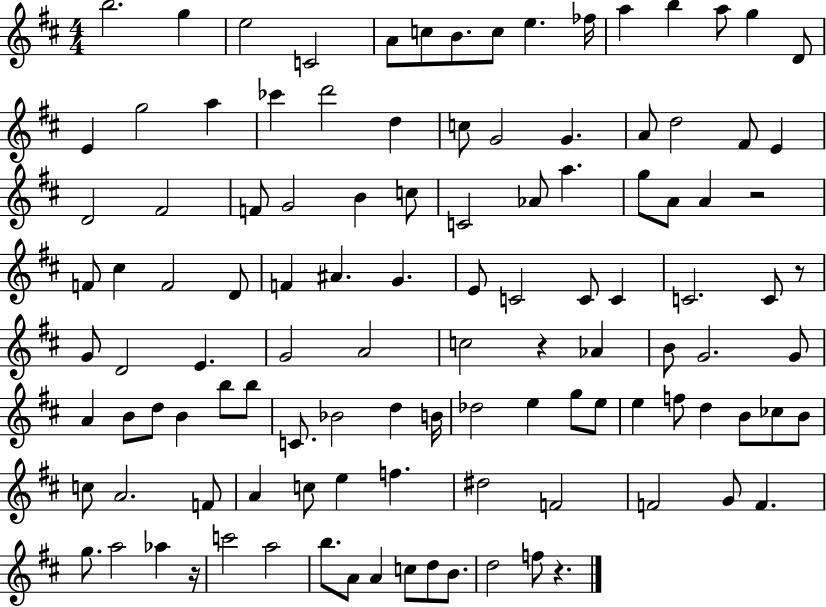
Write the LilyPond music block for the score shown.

{
  \clef treble
  \numericTimeSignature
  \time 4/4
  \key d \major
  b''2. g''4 | e''2 c'2 | a'8 c''8 b'8. c''8 e''4. fes''16 | a''4 b''4 a''8 g''4 d'8 | \break e'4 g''2 a''4 | ces'''4 d'''2 d''4 | c''8 g'2 g'4. | a'8 d''2 fis'8 e'4 | \break d'2 fis'2 | f'8 g'2 b'4 c''8 | c'2 aes'8 a''4. | g''8 a'8 a'4 r2 | \break f'8 cis''4 f'2 d'8 | f'4 ais'4. g'4. | e'8 c'2 c'8 c'4 | c'2. c'8 r8 | \break g'8 d'2 e'4. | g'2 a'2 | c''2 r4 aes'4 | b'8 g'2. g'8 | \break a'4 b'8 d''8 b'4 b''8 b''8 | c'8. bes'2 d''4 b'16 | des''2 e''4 g''8 e''8 | e''4 f''8 d''4 b'8 ces''8 b'8 | \break c''8 a'2. f'8 | a'4 c''8 e''4 f''4. | dis''2 f'2 | f'2 g'8 f'4. | \break g''8. a''2 aes''4 r16 | c'''2 a''2 | b''8. a'8 a'4 c''8 d''8 b'8. | d''2 f''8 r4. | \break \bar "|."
}